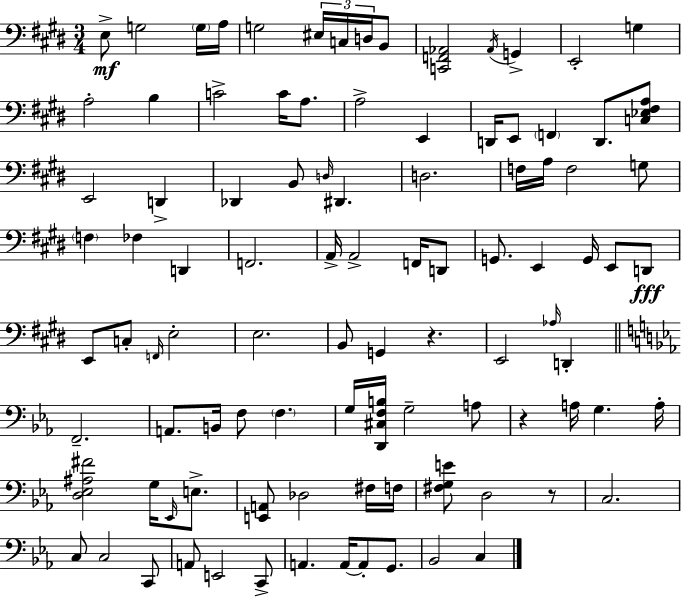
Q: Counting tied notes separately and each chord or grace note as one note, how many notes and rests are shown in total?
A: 98